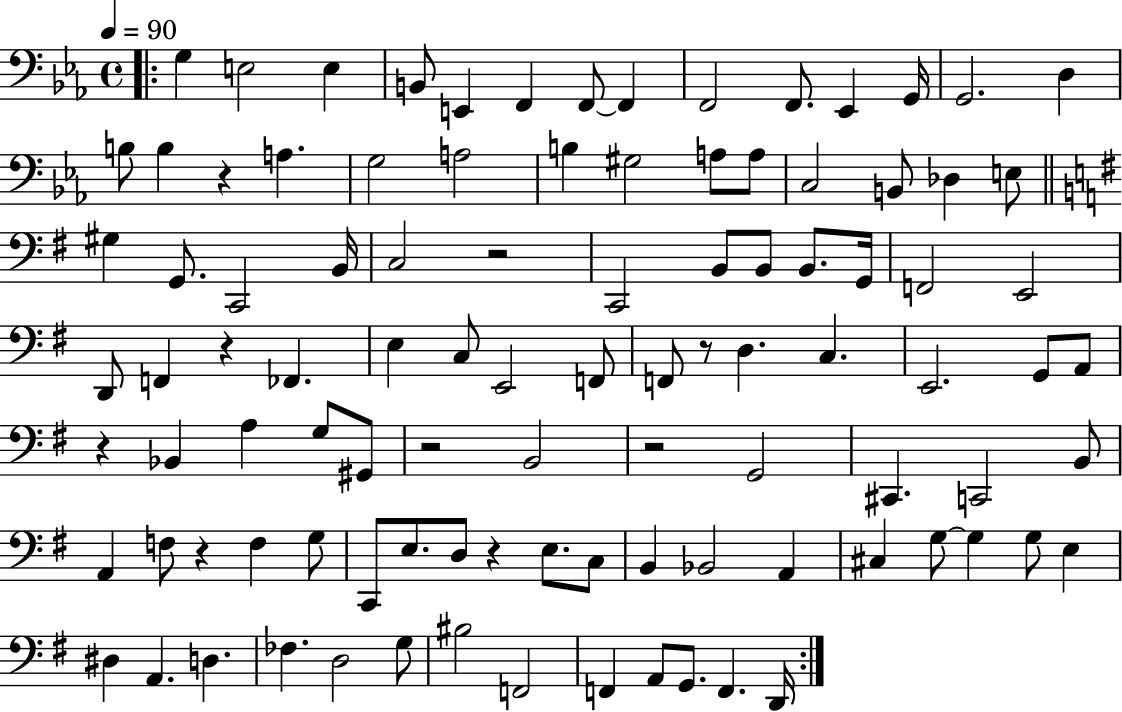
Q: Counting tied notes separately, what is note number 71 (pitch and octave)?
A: B2